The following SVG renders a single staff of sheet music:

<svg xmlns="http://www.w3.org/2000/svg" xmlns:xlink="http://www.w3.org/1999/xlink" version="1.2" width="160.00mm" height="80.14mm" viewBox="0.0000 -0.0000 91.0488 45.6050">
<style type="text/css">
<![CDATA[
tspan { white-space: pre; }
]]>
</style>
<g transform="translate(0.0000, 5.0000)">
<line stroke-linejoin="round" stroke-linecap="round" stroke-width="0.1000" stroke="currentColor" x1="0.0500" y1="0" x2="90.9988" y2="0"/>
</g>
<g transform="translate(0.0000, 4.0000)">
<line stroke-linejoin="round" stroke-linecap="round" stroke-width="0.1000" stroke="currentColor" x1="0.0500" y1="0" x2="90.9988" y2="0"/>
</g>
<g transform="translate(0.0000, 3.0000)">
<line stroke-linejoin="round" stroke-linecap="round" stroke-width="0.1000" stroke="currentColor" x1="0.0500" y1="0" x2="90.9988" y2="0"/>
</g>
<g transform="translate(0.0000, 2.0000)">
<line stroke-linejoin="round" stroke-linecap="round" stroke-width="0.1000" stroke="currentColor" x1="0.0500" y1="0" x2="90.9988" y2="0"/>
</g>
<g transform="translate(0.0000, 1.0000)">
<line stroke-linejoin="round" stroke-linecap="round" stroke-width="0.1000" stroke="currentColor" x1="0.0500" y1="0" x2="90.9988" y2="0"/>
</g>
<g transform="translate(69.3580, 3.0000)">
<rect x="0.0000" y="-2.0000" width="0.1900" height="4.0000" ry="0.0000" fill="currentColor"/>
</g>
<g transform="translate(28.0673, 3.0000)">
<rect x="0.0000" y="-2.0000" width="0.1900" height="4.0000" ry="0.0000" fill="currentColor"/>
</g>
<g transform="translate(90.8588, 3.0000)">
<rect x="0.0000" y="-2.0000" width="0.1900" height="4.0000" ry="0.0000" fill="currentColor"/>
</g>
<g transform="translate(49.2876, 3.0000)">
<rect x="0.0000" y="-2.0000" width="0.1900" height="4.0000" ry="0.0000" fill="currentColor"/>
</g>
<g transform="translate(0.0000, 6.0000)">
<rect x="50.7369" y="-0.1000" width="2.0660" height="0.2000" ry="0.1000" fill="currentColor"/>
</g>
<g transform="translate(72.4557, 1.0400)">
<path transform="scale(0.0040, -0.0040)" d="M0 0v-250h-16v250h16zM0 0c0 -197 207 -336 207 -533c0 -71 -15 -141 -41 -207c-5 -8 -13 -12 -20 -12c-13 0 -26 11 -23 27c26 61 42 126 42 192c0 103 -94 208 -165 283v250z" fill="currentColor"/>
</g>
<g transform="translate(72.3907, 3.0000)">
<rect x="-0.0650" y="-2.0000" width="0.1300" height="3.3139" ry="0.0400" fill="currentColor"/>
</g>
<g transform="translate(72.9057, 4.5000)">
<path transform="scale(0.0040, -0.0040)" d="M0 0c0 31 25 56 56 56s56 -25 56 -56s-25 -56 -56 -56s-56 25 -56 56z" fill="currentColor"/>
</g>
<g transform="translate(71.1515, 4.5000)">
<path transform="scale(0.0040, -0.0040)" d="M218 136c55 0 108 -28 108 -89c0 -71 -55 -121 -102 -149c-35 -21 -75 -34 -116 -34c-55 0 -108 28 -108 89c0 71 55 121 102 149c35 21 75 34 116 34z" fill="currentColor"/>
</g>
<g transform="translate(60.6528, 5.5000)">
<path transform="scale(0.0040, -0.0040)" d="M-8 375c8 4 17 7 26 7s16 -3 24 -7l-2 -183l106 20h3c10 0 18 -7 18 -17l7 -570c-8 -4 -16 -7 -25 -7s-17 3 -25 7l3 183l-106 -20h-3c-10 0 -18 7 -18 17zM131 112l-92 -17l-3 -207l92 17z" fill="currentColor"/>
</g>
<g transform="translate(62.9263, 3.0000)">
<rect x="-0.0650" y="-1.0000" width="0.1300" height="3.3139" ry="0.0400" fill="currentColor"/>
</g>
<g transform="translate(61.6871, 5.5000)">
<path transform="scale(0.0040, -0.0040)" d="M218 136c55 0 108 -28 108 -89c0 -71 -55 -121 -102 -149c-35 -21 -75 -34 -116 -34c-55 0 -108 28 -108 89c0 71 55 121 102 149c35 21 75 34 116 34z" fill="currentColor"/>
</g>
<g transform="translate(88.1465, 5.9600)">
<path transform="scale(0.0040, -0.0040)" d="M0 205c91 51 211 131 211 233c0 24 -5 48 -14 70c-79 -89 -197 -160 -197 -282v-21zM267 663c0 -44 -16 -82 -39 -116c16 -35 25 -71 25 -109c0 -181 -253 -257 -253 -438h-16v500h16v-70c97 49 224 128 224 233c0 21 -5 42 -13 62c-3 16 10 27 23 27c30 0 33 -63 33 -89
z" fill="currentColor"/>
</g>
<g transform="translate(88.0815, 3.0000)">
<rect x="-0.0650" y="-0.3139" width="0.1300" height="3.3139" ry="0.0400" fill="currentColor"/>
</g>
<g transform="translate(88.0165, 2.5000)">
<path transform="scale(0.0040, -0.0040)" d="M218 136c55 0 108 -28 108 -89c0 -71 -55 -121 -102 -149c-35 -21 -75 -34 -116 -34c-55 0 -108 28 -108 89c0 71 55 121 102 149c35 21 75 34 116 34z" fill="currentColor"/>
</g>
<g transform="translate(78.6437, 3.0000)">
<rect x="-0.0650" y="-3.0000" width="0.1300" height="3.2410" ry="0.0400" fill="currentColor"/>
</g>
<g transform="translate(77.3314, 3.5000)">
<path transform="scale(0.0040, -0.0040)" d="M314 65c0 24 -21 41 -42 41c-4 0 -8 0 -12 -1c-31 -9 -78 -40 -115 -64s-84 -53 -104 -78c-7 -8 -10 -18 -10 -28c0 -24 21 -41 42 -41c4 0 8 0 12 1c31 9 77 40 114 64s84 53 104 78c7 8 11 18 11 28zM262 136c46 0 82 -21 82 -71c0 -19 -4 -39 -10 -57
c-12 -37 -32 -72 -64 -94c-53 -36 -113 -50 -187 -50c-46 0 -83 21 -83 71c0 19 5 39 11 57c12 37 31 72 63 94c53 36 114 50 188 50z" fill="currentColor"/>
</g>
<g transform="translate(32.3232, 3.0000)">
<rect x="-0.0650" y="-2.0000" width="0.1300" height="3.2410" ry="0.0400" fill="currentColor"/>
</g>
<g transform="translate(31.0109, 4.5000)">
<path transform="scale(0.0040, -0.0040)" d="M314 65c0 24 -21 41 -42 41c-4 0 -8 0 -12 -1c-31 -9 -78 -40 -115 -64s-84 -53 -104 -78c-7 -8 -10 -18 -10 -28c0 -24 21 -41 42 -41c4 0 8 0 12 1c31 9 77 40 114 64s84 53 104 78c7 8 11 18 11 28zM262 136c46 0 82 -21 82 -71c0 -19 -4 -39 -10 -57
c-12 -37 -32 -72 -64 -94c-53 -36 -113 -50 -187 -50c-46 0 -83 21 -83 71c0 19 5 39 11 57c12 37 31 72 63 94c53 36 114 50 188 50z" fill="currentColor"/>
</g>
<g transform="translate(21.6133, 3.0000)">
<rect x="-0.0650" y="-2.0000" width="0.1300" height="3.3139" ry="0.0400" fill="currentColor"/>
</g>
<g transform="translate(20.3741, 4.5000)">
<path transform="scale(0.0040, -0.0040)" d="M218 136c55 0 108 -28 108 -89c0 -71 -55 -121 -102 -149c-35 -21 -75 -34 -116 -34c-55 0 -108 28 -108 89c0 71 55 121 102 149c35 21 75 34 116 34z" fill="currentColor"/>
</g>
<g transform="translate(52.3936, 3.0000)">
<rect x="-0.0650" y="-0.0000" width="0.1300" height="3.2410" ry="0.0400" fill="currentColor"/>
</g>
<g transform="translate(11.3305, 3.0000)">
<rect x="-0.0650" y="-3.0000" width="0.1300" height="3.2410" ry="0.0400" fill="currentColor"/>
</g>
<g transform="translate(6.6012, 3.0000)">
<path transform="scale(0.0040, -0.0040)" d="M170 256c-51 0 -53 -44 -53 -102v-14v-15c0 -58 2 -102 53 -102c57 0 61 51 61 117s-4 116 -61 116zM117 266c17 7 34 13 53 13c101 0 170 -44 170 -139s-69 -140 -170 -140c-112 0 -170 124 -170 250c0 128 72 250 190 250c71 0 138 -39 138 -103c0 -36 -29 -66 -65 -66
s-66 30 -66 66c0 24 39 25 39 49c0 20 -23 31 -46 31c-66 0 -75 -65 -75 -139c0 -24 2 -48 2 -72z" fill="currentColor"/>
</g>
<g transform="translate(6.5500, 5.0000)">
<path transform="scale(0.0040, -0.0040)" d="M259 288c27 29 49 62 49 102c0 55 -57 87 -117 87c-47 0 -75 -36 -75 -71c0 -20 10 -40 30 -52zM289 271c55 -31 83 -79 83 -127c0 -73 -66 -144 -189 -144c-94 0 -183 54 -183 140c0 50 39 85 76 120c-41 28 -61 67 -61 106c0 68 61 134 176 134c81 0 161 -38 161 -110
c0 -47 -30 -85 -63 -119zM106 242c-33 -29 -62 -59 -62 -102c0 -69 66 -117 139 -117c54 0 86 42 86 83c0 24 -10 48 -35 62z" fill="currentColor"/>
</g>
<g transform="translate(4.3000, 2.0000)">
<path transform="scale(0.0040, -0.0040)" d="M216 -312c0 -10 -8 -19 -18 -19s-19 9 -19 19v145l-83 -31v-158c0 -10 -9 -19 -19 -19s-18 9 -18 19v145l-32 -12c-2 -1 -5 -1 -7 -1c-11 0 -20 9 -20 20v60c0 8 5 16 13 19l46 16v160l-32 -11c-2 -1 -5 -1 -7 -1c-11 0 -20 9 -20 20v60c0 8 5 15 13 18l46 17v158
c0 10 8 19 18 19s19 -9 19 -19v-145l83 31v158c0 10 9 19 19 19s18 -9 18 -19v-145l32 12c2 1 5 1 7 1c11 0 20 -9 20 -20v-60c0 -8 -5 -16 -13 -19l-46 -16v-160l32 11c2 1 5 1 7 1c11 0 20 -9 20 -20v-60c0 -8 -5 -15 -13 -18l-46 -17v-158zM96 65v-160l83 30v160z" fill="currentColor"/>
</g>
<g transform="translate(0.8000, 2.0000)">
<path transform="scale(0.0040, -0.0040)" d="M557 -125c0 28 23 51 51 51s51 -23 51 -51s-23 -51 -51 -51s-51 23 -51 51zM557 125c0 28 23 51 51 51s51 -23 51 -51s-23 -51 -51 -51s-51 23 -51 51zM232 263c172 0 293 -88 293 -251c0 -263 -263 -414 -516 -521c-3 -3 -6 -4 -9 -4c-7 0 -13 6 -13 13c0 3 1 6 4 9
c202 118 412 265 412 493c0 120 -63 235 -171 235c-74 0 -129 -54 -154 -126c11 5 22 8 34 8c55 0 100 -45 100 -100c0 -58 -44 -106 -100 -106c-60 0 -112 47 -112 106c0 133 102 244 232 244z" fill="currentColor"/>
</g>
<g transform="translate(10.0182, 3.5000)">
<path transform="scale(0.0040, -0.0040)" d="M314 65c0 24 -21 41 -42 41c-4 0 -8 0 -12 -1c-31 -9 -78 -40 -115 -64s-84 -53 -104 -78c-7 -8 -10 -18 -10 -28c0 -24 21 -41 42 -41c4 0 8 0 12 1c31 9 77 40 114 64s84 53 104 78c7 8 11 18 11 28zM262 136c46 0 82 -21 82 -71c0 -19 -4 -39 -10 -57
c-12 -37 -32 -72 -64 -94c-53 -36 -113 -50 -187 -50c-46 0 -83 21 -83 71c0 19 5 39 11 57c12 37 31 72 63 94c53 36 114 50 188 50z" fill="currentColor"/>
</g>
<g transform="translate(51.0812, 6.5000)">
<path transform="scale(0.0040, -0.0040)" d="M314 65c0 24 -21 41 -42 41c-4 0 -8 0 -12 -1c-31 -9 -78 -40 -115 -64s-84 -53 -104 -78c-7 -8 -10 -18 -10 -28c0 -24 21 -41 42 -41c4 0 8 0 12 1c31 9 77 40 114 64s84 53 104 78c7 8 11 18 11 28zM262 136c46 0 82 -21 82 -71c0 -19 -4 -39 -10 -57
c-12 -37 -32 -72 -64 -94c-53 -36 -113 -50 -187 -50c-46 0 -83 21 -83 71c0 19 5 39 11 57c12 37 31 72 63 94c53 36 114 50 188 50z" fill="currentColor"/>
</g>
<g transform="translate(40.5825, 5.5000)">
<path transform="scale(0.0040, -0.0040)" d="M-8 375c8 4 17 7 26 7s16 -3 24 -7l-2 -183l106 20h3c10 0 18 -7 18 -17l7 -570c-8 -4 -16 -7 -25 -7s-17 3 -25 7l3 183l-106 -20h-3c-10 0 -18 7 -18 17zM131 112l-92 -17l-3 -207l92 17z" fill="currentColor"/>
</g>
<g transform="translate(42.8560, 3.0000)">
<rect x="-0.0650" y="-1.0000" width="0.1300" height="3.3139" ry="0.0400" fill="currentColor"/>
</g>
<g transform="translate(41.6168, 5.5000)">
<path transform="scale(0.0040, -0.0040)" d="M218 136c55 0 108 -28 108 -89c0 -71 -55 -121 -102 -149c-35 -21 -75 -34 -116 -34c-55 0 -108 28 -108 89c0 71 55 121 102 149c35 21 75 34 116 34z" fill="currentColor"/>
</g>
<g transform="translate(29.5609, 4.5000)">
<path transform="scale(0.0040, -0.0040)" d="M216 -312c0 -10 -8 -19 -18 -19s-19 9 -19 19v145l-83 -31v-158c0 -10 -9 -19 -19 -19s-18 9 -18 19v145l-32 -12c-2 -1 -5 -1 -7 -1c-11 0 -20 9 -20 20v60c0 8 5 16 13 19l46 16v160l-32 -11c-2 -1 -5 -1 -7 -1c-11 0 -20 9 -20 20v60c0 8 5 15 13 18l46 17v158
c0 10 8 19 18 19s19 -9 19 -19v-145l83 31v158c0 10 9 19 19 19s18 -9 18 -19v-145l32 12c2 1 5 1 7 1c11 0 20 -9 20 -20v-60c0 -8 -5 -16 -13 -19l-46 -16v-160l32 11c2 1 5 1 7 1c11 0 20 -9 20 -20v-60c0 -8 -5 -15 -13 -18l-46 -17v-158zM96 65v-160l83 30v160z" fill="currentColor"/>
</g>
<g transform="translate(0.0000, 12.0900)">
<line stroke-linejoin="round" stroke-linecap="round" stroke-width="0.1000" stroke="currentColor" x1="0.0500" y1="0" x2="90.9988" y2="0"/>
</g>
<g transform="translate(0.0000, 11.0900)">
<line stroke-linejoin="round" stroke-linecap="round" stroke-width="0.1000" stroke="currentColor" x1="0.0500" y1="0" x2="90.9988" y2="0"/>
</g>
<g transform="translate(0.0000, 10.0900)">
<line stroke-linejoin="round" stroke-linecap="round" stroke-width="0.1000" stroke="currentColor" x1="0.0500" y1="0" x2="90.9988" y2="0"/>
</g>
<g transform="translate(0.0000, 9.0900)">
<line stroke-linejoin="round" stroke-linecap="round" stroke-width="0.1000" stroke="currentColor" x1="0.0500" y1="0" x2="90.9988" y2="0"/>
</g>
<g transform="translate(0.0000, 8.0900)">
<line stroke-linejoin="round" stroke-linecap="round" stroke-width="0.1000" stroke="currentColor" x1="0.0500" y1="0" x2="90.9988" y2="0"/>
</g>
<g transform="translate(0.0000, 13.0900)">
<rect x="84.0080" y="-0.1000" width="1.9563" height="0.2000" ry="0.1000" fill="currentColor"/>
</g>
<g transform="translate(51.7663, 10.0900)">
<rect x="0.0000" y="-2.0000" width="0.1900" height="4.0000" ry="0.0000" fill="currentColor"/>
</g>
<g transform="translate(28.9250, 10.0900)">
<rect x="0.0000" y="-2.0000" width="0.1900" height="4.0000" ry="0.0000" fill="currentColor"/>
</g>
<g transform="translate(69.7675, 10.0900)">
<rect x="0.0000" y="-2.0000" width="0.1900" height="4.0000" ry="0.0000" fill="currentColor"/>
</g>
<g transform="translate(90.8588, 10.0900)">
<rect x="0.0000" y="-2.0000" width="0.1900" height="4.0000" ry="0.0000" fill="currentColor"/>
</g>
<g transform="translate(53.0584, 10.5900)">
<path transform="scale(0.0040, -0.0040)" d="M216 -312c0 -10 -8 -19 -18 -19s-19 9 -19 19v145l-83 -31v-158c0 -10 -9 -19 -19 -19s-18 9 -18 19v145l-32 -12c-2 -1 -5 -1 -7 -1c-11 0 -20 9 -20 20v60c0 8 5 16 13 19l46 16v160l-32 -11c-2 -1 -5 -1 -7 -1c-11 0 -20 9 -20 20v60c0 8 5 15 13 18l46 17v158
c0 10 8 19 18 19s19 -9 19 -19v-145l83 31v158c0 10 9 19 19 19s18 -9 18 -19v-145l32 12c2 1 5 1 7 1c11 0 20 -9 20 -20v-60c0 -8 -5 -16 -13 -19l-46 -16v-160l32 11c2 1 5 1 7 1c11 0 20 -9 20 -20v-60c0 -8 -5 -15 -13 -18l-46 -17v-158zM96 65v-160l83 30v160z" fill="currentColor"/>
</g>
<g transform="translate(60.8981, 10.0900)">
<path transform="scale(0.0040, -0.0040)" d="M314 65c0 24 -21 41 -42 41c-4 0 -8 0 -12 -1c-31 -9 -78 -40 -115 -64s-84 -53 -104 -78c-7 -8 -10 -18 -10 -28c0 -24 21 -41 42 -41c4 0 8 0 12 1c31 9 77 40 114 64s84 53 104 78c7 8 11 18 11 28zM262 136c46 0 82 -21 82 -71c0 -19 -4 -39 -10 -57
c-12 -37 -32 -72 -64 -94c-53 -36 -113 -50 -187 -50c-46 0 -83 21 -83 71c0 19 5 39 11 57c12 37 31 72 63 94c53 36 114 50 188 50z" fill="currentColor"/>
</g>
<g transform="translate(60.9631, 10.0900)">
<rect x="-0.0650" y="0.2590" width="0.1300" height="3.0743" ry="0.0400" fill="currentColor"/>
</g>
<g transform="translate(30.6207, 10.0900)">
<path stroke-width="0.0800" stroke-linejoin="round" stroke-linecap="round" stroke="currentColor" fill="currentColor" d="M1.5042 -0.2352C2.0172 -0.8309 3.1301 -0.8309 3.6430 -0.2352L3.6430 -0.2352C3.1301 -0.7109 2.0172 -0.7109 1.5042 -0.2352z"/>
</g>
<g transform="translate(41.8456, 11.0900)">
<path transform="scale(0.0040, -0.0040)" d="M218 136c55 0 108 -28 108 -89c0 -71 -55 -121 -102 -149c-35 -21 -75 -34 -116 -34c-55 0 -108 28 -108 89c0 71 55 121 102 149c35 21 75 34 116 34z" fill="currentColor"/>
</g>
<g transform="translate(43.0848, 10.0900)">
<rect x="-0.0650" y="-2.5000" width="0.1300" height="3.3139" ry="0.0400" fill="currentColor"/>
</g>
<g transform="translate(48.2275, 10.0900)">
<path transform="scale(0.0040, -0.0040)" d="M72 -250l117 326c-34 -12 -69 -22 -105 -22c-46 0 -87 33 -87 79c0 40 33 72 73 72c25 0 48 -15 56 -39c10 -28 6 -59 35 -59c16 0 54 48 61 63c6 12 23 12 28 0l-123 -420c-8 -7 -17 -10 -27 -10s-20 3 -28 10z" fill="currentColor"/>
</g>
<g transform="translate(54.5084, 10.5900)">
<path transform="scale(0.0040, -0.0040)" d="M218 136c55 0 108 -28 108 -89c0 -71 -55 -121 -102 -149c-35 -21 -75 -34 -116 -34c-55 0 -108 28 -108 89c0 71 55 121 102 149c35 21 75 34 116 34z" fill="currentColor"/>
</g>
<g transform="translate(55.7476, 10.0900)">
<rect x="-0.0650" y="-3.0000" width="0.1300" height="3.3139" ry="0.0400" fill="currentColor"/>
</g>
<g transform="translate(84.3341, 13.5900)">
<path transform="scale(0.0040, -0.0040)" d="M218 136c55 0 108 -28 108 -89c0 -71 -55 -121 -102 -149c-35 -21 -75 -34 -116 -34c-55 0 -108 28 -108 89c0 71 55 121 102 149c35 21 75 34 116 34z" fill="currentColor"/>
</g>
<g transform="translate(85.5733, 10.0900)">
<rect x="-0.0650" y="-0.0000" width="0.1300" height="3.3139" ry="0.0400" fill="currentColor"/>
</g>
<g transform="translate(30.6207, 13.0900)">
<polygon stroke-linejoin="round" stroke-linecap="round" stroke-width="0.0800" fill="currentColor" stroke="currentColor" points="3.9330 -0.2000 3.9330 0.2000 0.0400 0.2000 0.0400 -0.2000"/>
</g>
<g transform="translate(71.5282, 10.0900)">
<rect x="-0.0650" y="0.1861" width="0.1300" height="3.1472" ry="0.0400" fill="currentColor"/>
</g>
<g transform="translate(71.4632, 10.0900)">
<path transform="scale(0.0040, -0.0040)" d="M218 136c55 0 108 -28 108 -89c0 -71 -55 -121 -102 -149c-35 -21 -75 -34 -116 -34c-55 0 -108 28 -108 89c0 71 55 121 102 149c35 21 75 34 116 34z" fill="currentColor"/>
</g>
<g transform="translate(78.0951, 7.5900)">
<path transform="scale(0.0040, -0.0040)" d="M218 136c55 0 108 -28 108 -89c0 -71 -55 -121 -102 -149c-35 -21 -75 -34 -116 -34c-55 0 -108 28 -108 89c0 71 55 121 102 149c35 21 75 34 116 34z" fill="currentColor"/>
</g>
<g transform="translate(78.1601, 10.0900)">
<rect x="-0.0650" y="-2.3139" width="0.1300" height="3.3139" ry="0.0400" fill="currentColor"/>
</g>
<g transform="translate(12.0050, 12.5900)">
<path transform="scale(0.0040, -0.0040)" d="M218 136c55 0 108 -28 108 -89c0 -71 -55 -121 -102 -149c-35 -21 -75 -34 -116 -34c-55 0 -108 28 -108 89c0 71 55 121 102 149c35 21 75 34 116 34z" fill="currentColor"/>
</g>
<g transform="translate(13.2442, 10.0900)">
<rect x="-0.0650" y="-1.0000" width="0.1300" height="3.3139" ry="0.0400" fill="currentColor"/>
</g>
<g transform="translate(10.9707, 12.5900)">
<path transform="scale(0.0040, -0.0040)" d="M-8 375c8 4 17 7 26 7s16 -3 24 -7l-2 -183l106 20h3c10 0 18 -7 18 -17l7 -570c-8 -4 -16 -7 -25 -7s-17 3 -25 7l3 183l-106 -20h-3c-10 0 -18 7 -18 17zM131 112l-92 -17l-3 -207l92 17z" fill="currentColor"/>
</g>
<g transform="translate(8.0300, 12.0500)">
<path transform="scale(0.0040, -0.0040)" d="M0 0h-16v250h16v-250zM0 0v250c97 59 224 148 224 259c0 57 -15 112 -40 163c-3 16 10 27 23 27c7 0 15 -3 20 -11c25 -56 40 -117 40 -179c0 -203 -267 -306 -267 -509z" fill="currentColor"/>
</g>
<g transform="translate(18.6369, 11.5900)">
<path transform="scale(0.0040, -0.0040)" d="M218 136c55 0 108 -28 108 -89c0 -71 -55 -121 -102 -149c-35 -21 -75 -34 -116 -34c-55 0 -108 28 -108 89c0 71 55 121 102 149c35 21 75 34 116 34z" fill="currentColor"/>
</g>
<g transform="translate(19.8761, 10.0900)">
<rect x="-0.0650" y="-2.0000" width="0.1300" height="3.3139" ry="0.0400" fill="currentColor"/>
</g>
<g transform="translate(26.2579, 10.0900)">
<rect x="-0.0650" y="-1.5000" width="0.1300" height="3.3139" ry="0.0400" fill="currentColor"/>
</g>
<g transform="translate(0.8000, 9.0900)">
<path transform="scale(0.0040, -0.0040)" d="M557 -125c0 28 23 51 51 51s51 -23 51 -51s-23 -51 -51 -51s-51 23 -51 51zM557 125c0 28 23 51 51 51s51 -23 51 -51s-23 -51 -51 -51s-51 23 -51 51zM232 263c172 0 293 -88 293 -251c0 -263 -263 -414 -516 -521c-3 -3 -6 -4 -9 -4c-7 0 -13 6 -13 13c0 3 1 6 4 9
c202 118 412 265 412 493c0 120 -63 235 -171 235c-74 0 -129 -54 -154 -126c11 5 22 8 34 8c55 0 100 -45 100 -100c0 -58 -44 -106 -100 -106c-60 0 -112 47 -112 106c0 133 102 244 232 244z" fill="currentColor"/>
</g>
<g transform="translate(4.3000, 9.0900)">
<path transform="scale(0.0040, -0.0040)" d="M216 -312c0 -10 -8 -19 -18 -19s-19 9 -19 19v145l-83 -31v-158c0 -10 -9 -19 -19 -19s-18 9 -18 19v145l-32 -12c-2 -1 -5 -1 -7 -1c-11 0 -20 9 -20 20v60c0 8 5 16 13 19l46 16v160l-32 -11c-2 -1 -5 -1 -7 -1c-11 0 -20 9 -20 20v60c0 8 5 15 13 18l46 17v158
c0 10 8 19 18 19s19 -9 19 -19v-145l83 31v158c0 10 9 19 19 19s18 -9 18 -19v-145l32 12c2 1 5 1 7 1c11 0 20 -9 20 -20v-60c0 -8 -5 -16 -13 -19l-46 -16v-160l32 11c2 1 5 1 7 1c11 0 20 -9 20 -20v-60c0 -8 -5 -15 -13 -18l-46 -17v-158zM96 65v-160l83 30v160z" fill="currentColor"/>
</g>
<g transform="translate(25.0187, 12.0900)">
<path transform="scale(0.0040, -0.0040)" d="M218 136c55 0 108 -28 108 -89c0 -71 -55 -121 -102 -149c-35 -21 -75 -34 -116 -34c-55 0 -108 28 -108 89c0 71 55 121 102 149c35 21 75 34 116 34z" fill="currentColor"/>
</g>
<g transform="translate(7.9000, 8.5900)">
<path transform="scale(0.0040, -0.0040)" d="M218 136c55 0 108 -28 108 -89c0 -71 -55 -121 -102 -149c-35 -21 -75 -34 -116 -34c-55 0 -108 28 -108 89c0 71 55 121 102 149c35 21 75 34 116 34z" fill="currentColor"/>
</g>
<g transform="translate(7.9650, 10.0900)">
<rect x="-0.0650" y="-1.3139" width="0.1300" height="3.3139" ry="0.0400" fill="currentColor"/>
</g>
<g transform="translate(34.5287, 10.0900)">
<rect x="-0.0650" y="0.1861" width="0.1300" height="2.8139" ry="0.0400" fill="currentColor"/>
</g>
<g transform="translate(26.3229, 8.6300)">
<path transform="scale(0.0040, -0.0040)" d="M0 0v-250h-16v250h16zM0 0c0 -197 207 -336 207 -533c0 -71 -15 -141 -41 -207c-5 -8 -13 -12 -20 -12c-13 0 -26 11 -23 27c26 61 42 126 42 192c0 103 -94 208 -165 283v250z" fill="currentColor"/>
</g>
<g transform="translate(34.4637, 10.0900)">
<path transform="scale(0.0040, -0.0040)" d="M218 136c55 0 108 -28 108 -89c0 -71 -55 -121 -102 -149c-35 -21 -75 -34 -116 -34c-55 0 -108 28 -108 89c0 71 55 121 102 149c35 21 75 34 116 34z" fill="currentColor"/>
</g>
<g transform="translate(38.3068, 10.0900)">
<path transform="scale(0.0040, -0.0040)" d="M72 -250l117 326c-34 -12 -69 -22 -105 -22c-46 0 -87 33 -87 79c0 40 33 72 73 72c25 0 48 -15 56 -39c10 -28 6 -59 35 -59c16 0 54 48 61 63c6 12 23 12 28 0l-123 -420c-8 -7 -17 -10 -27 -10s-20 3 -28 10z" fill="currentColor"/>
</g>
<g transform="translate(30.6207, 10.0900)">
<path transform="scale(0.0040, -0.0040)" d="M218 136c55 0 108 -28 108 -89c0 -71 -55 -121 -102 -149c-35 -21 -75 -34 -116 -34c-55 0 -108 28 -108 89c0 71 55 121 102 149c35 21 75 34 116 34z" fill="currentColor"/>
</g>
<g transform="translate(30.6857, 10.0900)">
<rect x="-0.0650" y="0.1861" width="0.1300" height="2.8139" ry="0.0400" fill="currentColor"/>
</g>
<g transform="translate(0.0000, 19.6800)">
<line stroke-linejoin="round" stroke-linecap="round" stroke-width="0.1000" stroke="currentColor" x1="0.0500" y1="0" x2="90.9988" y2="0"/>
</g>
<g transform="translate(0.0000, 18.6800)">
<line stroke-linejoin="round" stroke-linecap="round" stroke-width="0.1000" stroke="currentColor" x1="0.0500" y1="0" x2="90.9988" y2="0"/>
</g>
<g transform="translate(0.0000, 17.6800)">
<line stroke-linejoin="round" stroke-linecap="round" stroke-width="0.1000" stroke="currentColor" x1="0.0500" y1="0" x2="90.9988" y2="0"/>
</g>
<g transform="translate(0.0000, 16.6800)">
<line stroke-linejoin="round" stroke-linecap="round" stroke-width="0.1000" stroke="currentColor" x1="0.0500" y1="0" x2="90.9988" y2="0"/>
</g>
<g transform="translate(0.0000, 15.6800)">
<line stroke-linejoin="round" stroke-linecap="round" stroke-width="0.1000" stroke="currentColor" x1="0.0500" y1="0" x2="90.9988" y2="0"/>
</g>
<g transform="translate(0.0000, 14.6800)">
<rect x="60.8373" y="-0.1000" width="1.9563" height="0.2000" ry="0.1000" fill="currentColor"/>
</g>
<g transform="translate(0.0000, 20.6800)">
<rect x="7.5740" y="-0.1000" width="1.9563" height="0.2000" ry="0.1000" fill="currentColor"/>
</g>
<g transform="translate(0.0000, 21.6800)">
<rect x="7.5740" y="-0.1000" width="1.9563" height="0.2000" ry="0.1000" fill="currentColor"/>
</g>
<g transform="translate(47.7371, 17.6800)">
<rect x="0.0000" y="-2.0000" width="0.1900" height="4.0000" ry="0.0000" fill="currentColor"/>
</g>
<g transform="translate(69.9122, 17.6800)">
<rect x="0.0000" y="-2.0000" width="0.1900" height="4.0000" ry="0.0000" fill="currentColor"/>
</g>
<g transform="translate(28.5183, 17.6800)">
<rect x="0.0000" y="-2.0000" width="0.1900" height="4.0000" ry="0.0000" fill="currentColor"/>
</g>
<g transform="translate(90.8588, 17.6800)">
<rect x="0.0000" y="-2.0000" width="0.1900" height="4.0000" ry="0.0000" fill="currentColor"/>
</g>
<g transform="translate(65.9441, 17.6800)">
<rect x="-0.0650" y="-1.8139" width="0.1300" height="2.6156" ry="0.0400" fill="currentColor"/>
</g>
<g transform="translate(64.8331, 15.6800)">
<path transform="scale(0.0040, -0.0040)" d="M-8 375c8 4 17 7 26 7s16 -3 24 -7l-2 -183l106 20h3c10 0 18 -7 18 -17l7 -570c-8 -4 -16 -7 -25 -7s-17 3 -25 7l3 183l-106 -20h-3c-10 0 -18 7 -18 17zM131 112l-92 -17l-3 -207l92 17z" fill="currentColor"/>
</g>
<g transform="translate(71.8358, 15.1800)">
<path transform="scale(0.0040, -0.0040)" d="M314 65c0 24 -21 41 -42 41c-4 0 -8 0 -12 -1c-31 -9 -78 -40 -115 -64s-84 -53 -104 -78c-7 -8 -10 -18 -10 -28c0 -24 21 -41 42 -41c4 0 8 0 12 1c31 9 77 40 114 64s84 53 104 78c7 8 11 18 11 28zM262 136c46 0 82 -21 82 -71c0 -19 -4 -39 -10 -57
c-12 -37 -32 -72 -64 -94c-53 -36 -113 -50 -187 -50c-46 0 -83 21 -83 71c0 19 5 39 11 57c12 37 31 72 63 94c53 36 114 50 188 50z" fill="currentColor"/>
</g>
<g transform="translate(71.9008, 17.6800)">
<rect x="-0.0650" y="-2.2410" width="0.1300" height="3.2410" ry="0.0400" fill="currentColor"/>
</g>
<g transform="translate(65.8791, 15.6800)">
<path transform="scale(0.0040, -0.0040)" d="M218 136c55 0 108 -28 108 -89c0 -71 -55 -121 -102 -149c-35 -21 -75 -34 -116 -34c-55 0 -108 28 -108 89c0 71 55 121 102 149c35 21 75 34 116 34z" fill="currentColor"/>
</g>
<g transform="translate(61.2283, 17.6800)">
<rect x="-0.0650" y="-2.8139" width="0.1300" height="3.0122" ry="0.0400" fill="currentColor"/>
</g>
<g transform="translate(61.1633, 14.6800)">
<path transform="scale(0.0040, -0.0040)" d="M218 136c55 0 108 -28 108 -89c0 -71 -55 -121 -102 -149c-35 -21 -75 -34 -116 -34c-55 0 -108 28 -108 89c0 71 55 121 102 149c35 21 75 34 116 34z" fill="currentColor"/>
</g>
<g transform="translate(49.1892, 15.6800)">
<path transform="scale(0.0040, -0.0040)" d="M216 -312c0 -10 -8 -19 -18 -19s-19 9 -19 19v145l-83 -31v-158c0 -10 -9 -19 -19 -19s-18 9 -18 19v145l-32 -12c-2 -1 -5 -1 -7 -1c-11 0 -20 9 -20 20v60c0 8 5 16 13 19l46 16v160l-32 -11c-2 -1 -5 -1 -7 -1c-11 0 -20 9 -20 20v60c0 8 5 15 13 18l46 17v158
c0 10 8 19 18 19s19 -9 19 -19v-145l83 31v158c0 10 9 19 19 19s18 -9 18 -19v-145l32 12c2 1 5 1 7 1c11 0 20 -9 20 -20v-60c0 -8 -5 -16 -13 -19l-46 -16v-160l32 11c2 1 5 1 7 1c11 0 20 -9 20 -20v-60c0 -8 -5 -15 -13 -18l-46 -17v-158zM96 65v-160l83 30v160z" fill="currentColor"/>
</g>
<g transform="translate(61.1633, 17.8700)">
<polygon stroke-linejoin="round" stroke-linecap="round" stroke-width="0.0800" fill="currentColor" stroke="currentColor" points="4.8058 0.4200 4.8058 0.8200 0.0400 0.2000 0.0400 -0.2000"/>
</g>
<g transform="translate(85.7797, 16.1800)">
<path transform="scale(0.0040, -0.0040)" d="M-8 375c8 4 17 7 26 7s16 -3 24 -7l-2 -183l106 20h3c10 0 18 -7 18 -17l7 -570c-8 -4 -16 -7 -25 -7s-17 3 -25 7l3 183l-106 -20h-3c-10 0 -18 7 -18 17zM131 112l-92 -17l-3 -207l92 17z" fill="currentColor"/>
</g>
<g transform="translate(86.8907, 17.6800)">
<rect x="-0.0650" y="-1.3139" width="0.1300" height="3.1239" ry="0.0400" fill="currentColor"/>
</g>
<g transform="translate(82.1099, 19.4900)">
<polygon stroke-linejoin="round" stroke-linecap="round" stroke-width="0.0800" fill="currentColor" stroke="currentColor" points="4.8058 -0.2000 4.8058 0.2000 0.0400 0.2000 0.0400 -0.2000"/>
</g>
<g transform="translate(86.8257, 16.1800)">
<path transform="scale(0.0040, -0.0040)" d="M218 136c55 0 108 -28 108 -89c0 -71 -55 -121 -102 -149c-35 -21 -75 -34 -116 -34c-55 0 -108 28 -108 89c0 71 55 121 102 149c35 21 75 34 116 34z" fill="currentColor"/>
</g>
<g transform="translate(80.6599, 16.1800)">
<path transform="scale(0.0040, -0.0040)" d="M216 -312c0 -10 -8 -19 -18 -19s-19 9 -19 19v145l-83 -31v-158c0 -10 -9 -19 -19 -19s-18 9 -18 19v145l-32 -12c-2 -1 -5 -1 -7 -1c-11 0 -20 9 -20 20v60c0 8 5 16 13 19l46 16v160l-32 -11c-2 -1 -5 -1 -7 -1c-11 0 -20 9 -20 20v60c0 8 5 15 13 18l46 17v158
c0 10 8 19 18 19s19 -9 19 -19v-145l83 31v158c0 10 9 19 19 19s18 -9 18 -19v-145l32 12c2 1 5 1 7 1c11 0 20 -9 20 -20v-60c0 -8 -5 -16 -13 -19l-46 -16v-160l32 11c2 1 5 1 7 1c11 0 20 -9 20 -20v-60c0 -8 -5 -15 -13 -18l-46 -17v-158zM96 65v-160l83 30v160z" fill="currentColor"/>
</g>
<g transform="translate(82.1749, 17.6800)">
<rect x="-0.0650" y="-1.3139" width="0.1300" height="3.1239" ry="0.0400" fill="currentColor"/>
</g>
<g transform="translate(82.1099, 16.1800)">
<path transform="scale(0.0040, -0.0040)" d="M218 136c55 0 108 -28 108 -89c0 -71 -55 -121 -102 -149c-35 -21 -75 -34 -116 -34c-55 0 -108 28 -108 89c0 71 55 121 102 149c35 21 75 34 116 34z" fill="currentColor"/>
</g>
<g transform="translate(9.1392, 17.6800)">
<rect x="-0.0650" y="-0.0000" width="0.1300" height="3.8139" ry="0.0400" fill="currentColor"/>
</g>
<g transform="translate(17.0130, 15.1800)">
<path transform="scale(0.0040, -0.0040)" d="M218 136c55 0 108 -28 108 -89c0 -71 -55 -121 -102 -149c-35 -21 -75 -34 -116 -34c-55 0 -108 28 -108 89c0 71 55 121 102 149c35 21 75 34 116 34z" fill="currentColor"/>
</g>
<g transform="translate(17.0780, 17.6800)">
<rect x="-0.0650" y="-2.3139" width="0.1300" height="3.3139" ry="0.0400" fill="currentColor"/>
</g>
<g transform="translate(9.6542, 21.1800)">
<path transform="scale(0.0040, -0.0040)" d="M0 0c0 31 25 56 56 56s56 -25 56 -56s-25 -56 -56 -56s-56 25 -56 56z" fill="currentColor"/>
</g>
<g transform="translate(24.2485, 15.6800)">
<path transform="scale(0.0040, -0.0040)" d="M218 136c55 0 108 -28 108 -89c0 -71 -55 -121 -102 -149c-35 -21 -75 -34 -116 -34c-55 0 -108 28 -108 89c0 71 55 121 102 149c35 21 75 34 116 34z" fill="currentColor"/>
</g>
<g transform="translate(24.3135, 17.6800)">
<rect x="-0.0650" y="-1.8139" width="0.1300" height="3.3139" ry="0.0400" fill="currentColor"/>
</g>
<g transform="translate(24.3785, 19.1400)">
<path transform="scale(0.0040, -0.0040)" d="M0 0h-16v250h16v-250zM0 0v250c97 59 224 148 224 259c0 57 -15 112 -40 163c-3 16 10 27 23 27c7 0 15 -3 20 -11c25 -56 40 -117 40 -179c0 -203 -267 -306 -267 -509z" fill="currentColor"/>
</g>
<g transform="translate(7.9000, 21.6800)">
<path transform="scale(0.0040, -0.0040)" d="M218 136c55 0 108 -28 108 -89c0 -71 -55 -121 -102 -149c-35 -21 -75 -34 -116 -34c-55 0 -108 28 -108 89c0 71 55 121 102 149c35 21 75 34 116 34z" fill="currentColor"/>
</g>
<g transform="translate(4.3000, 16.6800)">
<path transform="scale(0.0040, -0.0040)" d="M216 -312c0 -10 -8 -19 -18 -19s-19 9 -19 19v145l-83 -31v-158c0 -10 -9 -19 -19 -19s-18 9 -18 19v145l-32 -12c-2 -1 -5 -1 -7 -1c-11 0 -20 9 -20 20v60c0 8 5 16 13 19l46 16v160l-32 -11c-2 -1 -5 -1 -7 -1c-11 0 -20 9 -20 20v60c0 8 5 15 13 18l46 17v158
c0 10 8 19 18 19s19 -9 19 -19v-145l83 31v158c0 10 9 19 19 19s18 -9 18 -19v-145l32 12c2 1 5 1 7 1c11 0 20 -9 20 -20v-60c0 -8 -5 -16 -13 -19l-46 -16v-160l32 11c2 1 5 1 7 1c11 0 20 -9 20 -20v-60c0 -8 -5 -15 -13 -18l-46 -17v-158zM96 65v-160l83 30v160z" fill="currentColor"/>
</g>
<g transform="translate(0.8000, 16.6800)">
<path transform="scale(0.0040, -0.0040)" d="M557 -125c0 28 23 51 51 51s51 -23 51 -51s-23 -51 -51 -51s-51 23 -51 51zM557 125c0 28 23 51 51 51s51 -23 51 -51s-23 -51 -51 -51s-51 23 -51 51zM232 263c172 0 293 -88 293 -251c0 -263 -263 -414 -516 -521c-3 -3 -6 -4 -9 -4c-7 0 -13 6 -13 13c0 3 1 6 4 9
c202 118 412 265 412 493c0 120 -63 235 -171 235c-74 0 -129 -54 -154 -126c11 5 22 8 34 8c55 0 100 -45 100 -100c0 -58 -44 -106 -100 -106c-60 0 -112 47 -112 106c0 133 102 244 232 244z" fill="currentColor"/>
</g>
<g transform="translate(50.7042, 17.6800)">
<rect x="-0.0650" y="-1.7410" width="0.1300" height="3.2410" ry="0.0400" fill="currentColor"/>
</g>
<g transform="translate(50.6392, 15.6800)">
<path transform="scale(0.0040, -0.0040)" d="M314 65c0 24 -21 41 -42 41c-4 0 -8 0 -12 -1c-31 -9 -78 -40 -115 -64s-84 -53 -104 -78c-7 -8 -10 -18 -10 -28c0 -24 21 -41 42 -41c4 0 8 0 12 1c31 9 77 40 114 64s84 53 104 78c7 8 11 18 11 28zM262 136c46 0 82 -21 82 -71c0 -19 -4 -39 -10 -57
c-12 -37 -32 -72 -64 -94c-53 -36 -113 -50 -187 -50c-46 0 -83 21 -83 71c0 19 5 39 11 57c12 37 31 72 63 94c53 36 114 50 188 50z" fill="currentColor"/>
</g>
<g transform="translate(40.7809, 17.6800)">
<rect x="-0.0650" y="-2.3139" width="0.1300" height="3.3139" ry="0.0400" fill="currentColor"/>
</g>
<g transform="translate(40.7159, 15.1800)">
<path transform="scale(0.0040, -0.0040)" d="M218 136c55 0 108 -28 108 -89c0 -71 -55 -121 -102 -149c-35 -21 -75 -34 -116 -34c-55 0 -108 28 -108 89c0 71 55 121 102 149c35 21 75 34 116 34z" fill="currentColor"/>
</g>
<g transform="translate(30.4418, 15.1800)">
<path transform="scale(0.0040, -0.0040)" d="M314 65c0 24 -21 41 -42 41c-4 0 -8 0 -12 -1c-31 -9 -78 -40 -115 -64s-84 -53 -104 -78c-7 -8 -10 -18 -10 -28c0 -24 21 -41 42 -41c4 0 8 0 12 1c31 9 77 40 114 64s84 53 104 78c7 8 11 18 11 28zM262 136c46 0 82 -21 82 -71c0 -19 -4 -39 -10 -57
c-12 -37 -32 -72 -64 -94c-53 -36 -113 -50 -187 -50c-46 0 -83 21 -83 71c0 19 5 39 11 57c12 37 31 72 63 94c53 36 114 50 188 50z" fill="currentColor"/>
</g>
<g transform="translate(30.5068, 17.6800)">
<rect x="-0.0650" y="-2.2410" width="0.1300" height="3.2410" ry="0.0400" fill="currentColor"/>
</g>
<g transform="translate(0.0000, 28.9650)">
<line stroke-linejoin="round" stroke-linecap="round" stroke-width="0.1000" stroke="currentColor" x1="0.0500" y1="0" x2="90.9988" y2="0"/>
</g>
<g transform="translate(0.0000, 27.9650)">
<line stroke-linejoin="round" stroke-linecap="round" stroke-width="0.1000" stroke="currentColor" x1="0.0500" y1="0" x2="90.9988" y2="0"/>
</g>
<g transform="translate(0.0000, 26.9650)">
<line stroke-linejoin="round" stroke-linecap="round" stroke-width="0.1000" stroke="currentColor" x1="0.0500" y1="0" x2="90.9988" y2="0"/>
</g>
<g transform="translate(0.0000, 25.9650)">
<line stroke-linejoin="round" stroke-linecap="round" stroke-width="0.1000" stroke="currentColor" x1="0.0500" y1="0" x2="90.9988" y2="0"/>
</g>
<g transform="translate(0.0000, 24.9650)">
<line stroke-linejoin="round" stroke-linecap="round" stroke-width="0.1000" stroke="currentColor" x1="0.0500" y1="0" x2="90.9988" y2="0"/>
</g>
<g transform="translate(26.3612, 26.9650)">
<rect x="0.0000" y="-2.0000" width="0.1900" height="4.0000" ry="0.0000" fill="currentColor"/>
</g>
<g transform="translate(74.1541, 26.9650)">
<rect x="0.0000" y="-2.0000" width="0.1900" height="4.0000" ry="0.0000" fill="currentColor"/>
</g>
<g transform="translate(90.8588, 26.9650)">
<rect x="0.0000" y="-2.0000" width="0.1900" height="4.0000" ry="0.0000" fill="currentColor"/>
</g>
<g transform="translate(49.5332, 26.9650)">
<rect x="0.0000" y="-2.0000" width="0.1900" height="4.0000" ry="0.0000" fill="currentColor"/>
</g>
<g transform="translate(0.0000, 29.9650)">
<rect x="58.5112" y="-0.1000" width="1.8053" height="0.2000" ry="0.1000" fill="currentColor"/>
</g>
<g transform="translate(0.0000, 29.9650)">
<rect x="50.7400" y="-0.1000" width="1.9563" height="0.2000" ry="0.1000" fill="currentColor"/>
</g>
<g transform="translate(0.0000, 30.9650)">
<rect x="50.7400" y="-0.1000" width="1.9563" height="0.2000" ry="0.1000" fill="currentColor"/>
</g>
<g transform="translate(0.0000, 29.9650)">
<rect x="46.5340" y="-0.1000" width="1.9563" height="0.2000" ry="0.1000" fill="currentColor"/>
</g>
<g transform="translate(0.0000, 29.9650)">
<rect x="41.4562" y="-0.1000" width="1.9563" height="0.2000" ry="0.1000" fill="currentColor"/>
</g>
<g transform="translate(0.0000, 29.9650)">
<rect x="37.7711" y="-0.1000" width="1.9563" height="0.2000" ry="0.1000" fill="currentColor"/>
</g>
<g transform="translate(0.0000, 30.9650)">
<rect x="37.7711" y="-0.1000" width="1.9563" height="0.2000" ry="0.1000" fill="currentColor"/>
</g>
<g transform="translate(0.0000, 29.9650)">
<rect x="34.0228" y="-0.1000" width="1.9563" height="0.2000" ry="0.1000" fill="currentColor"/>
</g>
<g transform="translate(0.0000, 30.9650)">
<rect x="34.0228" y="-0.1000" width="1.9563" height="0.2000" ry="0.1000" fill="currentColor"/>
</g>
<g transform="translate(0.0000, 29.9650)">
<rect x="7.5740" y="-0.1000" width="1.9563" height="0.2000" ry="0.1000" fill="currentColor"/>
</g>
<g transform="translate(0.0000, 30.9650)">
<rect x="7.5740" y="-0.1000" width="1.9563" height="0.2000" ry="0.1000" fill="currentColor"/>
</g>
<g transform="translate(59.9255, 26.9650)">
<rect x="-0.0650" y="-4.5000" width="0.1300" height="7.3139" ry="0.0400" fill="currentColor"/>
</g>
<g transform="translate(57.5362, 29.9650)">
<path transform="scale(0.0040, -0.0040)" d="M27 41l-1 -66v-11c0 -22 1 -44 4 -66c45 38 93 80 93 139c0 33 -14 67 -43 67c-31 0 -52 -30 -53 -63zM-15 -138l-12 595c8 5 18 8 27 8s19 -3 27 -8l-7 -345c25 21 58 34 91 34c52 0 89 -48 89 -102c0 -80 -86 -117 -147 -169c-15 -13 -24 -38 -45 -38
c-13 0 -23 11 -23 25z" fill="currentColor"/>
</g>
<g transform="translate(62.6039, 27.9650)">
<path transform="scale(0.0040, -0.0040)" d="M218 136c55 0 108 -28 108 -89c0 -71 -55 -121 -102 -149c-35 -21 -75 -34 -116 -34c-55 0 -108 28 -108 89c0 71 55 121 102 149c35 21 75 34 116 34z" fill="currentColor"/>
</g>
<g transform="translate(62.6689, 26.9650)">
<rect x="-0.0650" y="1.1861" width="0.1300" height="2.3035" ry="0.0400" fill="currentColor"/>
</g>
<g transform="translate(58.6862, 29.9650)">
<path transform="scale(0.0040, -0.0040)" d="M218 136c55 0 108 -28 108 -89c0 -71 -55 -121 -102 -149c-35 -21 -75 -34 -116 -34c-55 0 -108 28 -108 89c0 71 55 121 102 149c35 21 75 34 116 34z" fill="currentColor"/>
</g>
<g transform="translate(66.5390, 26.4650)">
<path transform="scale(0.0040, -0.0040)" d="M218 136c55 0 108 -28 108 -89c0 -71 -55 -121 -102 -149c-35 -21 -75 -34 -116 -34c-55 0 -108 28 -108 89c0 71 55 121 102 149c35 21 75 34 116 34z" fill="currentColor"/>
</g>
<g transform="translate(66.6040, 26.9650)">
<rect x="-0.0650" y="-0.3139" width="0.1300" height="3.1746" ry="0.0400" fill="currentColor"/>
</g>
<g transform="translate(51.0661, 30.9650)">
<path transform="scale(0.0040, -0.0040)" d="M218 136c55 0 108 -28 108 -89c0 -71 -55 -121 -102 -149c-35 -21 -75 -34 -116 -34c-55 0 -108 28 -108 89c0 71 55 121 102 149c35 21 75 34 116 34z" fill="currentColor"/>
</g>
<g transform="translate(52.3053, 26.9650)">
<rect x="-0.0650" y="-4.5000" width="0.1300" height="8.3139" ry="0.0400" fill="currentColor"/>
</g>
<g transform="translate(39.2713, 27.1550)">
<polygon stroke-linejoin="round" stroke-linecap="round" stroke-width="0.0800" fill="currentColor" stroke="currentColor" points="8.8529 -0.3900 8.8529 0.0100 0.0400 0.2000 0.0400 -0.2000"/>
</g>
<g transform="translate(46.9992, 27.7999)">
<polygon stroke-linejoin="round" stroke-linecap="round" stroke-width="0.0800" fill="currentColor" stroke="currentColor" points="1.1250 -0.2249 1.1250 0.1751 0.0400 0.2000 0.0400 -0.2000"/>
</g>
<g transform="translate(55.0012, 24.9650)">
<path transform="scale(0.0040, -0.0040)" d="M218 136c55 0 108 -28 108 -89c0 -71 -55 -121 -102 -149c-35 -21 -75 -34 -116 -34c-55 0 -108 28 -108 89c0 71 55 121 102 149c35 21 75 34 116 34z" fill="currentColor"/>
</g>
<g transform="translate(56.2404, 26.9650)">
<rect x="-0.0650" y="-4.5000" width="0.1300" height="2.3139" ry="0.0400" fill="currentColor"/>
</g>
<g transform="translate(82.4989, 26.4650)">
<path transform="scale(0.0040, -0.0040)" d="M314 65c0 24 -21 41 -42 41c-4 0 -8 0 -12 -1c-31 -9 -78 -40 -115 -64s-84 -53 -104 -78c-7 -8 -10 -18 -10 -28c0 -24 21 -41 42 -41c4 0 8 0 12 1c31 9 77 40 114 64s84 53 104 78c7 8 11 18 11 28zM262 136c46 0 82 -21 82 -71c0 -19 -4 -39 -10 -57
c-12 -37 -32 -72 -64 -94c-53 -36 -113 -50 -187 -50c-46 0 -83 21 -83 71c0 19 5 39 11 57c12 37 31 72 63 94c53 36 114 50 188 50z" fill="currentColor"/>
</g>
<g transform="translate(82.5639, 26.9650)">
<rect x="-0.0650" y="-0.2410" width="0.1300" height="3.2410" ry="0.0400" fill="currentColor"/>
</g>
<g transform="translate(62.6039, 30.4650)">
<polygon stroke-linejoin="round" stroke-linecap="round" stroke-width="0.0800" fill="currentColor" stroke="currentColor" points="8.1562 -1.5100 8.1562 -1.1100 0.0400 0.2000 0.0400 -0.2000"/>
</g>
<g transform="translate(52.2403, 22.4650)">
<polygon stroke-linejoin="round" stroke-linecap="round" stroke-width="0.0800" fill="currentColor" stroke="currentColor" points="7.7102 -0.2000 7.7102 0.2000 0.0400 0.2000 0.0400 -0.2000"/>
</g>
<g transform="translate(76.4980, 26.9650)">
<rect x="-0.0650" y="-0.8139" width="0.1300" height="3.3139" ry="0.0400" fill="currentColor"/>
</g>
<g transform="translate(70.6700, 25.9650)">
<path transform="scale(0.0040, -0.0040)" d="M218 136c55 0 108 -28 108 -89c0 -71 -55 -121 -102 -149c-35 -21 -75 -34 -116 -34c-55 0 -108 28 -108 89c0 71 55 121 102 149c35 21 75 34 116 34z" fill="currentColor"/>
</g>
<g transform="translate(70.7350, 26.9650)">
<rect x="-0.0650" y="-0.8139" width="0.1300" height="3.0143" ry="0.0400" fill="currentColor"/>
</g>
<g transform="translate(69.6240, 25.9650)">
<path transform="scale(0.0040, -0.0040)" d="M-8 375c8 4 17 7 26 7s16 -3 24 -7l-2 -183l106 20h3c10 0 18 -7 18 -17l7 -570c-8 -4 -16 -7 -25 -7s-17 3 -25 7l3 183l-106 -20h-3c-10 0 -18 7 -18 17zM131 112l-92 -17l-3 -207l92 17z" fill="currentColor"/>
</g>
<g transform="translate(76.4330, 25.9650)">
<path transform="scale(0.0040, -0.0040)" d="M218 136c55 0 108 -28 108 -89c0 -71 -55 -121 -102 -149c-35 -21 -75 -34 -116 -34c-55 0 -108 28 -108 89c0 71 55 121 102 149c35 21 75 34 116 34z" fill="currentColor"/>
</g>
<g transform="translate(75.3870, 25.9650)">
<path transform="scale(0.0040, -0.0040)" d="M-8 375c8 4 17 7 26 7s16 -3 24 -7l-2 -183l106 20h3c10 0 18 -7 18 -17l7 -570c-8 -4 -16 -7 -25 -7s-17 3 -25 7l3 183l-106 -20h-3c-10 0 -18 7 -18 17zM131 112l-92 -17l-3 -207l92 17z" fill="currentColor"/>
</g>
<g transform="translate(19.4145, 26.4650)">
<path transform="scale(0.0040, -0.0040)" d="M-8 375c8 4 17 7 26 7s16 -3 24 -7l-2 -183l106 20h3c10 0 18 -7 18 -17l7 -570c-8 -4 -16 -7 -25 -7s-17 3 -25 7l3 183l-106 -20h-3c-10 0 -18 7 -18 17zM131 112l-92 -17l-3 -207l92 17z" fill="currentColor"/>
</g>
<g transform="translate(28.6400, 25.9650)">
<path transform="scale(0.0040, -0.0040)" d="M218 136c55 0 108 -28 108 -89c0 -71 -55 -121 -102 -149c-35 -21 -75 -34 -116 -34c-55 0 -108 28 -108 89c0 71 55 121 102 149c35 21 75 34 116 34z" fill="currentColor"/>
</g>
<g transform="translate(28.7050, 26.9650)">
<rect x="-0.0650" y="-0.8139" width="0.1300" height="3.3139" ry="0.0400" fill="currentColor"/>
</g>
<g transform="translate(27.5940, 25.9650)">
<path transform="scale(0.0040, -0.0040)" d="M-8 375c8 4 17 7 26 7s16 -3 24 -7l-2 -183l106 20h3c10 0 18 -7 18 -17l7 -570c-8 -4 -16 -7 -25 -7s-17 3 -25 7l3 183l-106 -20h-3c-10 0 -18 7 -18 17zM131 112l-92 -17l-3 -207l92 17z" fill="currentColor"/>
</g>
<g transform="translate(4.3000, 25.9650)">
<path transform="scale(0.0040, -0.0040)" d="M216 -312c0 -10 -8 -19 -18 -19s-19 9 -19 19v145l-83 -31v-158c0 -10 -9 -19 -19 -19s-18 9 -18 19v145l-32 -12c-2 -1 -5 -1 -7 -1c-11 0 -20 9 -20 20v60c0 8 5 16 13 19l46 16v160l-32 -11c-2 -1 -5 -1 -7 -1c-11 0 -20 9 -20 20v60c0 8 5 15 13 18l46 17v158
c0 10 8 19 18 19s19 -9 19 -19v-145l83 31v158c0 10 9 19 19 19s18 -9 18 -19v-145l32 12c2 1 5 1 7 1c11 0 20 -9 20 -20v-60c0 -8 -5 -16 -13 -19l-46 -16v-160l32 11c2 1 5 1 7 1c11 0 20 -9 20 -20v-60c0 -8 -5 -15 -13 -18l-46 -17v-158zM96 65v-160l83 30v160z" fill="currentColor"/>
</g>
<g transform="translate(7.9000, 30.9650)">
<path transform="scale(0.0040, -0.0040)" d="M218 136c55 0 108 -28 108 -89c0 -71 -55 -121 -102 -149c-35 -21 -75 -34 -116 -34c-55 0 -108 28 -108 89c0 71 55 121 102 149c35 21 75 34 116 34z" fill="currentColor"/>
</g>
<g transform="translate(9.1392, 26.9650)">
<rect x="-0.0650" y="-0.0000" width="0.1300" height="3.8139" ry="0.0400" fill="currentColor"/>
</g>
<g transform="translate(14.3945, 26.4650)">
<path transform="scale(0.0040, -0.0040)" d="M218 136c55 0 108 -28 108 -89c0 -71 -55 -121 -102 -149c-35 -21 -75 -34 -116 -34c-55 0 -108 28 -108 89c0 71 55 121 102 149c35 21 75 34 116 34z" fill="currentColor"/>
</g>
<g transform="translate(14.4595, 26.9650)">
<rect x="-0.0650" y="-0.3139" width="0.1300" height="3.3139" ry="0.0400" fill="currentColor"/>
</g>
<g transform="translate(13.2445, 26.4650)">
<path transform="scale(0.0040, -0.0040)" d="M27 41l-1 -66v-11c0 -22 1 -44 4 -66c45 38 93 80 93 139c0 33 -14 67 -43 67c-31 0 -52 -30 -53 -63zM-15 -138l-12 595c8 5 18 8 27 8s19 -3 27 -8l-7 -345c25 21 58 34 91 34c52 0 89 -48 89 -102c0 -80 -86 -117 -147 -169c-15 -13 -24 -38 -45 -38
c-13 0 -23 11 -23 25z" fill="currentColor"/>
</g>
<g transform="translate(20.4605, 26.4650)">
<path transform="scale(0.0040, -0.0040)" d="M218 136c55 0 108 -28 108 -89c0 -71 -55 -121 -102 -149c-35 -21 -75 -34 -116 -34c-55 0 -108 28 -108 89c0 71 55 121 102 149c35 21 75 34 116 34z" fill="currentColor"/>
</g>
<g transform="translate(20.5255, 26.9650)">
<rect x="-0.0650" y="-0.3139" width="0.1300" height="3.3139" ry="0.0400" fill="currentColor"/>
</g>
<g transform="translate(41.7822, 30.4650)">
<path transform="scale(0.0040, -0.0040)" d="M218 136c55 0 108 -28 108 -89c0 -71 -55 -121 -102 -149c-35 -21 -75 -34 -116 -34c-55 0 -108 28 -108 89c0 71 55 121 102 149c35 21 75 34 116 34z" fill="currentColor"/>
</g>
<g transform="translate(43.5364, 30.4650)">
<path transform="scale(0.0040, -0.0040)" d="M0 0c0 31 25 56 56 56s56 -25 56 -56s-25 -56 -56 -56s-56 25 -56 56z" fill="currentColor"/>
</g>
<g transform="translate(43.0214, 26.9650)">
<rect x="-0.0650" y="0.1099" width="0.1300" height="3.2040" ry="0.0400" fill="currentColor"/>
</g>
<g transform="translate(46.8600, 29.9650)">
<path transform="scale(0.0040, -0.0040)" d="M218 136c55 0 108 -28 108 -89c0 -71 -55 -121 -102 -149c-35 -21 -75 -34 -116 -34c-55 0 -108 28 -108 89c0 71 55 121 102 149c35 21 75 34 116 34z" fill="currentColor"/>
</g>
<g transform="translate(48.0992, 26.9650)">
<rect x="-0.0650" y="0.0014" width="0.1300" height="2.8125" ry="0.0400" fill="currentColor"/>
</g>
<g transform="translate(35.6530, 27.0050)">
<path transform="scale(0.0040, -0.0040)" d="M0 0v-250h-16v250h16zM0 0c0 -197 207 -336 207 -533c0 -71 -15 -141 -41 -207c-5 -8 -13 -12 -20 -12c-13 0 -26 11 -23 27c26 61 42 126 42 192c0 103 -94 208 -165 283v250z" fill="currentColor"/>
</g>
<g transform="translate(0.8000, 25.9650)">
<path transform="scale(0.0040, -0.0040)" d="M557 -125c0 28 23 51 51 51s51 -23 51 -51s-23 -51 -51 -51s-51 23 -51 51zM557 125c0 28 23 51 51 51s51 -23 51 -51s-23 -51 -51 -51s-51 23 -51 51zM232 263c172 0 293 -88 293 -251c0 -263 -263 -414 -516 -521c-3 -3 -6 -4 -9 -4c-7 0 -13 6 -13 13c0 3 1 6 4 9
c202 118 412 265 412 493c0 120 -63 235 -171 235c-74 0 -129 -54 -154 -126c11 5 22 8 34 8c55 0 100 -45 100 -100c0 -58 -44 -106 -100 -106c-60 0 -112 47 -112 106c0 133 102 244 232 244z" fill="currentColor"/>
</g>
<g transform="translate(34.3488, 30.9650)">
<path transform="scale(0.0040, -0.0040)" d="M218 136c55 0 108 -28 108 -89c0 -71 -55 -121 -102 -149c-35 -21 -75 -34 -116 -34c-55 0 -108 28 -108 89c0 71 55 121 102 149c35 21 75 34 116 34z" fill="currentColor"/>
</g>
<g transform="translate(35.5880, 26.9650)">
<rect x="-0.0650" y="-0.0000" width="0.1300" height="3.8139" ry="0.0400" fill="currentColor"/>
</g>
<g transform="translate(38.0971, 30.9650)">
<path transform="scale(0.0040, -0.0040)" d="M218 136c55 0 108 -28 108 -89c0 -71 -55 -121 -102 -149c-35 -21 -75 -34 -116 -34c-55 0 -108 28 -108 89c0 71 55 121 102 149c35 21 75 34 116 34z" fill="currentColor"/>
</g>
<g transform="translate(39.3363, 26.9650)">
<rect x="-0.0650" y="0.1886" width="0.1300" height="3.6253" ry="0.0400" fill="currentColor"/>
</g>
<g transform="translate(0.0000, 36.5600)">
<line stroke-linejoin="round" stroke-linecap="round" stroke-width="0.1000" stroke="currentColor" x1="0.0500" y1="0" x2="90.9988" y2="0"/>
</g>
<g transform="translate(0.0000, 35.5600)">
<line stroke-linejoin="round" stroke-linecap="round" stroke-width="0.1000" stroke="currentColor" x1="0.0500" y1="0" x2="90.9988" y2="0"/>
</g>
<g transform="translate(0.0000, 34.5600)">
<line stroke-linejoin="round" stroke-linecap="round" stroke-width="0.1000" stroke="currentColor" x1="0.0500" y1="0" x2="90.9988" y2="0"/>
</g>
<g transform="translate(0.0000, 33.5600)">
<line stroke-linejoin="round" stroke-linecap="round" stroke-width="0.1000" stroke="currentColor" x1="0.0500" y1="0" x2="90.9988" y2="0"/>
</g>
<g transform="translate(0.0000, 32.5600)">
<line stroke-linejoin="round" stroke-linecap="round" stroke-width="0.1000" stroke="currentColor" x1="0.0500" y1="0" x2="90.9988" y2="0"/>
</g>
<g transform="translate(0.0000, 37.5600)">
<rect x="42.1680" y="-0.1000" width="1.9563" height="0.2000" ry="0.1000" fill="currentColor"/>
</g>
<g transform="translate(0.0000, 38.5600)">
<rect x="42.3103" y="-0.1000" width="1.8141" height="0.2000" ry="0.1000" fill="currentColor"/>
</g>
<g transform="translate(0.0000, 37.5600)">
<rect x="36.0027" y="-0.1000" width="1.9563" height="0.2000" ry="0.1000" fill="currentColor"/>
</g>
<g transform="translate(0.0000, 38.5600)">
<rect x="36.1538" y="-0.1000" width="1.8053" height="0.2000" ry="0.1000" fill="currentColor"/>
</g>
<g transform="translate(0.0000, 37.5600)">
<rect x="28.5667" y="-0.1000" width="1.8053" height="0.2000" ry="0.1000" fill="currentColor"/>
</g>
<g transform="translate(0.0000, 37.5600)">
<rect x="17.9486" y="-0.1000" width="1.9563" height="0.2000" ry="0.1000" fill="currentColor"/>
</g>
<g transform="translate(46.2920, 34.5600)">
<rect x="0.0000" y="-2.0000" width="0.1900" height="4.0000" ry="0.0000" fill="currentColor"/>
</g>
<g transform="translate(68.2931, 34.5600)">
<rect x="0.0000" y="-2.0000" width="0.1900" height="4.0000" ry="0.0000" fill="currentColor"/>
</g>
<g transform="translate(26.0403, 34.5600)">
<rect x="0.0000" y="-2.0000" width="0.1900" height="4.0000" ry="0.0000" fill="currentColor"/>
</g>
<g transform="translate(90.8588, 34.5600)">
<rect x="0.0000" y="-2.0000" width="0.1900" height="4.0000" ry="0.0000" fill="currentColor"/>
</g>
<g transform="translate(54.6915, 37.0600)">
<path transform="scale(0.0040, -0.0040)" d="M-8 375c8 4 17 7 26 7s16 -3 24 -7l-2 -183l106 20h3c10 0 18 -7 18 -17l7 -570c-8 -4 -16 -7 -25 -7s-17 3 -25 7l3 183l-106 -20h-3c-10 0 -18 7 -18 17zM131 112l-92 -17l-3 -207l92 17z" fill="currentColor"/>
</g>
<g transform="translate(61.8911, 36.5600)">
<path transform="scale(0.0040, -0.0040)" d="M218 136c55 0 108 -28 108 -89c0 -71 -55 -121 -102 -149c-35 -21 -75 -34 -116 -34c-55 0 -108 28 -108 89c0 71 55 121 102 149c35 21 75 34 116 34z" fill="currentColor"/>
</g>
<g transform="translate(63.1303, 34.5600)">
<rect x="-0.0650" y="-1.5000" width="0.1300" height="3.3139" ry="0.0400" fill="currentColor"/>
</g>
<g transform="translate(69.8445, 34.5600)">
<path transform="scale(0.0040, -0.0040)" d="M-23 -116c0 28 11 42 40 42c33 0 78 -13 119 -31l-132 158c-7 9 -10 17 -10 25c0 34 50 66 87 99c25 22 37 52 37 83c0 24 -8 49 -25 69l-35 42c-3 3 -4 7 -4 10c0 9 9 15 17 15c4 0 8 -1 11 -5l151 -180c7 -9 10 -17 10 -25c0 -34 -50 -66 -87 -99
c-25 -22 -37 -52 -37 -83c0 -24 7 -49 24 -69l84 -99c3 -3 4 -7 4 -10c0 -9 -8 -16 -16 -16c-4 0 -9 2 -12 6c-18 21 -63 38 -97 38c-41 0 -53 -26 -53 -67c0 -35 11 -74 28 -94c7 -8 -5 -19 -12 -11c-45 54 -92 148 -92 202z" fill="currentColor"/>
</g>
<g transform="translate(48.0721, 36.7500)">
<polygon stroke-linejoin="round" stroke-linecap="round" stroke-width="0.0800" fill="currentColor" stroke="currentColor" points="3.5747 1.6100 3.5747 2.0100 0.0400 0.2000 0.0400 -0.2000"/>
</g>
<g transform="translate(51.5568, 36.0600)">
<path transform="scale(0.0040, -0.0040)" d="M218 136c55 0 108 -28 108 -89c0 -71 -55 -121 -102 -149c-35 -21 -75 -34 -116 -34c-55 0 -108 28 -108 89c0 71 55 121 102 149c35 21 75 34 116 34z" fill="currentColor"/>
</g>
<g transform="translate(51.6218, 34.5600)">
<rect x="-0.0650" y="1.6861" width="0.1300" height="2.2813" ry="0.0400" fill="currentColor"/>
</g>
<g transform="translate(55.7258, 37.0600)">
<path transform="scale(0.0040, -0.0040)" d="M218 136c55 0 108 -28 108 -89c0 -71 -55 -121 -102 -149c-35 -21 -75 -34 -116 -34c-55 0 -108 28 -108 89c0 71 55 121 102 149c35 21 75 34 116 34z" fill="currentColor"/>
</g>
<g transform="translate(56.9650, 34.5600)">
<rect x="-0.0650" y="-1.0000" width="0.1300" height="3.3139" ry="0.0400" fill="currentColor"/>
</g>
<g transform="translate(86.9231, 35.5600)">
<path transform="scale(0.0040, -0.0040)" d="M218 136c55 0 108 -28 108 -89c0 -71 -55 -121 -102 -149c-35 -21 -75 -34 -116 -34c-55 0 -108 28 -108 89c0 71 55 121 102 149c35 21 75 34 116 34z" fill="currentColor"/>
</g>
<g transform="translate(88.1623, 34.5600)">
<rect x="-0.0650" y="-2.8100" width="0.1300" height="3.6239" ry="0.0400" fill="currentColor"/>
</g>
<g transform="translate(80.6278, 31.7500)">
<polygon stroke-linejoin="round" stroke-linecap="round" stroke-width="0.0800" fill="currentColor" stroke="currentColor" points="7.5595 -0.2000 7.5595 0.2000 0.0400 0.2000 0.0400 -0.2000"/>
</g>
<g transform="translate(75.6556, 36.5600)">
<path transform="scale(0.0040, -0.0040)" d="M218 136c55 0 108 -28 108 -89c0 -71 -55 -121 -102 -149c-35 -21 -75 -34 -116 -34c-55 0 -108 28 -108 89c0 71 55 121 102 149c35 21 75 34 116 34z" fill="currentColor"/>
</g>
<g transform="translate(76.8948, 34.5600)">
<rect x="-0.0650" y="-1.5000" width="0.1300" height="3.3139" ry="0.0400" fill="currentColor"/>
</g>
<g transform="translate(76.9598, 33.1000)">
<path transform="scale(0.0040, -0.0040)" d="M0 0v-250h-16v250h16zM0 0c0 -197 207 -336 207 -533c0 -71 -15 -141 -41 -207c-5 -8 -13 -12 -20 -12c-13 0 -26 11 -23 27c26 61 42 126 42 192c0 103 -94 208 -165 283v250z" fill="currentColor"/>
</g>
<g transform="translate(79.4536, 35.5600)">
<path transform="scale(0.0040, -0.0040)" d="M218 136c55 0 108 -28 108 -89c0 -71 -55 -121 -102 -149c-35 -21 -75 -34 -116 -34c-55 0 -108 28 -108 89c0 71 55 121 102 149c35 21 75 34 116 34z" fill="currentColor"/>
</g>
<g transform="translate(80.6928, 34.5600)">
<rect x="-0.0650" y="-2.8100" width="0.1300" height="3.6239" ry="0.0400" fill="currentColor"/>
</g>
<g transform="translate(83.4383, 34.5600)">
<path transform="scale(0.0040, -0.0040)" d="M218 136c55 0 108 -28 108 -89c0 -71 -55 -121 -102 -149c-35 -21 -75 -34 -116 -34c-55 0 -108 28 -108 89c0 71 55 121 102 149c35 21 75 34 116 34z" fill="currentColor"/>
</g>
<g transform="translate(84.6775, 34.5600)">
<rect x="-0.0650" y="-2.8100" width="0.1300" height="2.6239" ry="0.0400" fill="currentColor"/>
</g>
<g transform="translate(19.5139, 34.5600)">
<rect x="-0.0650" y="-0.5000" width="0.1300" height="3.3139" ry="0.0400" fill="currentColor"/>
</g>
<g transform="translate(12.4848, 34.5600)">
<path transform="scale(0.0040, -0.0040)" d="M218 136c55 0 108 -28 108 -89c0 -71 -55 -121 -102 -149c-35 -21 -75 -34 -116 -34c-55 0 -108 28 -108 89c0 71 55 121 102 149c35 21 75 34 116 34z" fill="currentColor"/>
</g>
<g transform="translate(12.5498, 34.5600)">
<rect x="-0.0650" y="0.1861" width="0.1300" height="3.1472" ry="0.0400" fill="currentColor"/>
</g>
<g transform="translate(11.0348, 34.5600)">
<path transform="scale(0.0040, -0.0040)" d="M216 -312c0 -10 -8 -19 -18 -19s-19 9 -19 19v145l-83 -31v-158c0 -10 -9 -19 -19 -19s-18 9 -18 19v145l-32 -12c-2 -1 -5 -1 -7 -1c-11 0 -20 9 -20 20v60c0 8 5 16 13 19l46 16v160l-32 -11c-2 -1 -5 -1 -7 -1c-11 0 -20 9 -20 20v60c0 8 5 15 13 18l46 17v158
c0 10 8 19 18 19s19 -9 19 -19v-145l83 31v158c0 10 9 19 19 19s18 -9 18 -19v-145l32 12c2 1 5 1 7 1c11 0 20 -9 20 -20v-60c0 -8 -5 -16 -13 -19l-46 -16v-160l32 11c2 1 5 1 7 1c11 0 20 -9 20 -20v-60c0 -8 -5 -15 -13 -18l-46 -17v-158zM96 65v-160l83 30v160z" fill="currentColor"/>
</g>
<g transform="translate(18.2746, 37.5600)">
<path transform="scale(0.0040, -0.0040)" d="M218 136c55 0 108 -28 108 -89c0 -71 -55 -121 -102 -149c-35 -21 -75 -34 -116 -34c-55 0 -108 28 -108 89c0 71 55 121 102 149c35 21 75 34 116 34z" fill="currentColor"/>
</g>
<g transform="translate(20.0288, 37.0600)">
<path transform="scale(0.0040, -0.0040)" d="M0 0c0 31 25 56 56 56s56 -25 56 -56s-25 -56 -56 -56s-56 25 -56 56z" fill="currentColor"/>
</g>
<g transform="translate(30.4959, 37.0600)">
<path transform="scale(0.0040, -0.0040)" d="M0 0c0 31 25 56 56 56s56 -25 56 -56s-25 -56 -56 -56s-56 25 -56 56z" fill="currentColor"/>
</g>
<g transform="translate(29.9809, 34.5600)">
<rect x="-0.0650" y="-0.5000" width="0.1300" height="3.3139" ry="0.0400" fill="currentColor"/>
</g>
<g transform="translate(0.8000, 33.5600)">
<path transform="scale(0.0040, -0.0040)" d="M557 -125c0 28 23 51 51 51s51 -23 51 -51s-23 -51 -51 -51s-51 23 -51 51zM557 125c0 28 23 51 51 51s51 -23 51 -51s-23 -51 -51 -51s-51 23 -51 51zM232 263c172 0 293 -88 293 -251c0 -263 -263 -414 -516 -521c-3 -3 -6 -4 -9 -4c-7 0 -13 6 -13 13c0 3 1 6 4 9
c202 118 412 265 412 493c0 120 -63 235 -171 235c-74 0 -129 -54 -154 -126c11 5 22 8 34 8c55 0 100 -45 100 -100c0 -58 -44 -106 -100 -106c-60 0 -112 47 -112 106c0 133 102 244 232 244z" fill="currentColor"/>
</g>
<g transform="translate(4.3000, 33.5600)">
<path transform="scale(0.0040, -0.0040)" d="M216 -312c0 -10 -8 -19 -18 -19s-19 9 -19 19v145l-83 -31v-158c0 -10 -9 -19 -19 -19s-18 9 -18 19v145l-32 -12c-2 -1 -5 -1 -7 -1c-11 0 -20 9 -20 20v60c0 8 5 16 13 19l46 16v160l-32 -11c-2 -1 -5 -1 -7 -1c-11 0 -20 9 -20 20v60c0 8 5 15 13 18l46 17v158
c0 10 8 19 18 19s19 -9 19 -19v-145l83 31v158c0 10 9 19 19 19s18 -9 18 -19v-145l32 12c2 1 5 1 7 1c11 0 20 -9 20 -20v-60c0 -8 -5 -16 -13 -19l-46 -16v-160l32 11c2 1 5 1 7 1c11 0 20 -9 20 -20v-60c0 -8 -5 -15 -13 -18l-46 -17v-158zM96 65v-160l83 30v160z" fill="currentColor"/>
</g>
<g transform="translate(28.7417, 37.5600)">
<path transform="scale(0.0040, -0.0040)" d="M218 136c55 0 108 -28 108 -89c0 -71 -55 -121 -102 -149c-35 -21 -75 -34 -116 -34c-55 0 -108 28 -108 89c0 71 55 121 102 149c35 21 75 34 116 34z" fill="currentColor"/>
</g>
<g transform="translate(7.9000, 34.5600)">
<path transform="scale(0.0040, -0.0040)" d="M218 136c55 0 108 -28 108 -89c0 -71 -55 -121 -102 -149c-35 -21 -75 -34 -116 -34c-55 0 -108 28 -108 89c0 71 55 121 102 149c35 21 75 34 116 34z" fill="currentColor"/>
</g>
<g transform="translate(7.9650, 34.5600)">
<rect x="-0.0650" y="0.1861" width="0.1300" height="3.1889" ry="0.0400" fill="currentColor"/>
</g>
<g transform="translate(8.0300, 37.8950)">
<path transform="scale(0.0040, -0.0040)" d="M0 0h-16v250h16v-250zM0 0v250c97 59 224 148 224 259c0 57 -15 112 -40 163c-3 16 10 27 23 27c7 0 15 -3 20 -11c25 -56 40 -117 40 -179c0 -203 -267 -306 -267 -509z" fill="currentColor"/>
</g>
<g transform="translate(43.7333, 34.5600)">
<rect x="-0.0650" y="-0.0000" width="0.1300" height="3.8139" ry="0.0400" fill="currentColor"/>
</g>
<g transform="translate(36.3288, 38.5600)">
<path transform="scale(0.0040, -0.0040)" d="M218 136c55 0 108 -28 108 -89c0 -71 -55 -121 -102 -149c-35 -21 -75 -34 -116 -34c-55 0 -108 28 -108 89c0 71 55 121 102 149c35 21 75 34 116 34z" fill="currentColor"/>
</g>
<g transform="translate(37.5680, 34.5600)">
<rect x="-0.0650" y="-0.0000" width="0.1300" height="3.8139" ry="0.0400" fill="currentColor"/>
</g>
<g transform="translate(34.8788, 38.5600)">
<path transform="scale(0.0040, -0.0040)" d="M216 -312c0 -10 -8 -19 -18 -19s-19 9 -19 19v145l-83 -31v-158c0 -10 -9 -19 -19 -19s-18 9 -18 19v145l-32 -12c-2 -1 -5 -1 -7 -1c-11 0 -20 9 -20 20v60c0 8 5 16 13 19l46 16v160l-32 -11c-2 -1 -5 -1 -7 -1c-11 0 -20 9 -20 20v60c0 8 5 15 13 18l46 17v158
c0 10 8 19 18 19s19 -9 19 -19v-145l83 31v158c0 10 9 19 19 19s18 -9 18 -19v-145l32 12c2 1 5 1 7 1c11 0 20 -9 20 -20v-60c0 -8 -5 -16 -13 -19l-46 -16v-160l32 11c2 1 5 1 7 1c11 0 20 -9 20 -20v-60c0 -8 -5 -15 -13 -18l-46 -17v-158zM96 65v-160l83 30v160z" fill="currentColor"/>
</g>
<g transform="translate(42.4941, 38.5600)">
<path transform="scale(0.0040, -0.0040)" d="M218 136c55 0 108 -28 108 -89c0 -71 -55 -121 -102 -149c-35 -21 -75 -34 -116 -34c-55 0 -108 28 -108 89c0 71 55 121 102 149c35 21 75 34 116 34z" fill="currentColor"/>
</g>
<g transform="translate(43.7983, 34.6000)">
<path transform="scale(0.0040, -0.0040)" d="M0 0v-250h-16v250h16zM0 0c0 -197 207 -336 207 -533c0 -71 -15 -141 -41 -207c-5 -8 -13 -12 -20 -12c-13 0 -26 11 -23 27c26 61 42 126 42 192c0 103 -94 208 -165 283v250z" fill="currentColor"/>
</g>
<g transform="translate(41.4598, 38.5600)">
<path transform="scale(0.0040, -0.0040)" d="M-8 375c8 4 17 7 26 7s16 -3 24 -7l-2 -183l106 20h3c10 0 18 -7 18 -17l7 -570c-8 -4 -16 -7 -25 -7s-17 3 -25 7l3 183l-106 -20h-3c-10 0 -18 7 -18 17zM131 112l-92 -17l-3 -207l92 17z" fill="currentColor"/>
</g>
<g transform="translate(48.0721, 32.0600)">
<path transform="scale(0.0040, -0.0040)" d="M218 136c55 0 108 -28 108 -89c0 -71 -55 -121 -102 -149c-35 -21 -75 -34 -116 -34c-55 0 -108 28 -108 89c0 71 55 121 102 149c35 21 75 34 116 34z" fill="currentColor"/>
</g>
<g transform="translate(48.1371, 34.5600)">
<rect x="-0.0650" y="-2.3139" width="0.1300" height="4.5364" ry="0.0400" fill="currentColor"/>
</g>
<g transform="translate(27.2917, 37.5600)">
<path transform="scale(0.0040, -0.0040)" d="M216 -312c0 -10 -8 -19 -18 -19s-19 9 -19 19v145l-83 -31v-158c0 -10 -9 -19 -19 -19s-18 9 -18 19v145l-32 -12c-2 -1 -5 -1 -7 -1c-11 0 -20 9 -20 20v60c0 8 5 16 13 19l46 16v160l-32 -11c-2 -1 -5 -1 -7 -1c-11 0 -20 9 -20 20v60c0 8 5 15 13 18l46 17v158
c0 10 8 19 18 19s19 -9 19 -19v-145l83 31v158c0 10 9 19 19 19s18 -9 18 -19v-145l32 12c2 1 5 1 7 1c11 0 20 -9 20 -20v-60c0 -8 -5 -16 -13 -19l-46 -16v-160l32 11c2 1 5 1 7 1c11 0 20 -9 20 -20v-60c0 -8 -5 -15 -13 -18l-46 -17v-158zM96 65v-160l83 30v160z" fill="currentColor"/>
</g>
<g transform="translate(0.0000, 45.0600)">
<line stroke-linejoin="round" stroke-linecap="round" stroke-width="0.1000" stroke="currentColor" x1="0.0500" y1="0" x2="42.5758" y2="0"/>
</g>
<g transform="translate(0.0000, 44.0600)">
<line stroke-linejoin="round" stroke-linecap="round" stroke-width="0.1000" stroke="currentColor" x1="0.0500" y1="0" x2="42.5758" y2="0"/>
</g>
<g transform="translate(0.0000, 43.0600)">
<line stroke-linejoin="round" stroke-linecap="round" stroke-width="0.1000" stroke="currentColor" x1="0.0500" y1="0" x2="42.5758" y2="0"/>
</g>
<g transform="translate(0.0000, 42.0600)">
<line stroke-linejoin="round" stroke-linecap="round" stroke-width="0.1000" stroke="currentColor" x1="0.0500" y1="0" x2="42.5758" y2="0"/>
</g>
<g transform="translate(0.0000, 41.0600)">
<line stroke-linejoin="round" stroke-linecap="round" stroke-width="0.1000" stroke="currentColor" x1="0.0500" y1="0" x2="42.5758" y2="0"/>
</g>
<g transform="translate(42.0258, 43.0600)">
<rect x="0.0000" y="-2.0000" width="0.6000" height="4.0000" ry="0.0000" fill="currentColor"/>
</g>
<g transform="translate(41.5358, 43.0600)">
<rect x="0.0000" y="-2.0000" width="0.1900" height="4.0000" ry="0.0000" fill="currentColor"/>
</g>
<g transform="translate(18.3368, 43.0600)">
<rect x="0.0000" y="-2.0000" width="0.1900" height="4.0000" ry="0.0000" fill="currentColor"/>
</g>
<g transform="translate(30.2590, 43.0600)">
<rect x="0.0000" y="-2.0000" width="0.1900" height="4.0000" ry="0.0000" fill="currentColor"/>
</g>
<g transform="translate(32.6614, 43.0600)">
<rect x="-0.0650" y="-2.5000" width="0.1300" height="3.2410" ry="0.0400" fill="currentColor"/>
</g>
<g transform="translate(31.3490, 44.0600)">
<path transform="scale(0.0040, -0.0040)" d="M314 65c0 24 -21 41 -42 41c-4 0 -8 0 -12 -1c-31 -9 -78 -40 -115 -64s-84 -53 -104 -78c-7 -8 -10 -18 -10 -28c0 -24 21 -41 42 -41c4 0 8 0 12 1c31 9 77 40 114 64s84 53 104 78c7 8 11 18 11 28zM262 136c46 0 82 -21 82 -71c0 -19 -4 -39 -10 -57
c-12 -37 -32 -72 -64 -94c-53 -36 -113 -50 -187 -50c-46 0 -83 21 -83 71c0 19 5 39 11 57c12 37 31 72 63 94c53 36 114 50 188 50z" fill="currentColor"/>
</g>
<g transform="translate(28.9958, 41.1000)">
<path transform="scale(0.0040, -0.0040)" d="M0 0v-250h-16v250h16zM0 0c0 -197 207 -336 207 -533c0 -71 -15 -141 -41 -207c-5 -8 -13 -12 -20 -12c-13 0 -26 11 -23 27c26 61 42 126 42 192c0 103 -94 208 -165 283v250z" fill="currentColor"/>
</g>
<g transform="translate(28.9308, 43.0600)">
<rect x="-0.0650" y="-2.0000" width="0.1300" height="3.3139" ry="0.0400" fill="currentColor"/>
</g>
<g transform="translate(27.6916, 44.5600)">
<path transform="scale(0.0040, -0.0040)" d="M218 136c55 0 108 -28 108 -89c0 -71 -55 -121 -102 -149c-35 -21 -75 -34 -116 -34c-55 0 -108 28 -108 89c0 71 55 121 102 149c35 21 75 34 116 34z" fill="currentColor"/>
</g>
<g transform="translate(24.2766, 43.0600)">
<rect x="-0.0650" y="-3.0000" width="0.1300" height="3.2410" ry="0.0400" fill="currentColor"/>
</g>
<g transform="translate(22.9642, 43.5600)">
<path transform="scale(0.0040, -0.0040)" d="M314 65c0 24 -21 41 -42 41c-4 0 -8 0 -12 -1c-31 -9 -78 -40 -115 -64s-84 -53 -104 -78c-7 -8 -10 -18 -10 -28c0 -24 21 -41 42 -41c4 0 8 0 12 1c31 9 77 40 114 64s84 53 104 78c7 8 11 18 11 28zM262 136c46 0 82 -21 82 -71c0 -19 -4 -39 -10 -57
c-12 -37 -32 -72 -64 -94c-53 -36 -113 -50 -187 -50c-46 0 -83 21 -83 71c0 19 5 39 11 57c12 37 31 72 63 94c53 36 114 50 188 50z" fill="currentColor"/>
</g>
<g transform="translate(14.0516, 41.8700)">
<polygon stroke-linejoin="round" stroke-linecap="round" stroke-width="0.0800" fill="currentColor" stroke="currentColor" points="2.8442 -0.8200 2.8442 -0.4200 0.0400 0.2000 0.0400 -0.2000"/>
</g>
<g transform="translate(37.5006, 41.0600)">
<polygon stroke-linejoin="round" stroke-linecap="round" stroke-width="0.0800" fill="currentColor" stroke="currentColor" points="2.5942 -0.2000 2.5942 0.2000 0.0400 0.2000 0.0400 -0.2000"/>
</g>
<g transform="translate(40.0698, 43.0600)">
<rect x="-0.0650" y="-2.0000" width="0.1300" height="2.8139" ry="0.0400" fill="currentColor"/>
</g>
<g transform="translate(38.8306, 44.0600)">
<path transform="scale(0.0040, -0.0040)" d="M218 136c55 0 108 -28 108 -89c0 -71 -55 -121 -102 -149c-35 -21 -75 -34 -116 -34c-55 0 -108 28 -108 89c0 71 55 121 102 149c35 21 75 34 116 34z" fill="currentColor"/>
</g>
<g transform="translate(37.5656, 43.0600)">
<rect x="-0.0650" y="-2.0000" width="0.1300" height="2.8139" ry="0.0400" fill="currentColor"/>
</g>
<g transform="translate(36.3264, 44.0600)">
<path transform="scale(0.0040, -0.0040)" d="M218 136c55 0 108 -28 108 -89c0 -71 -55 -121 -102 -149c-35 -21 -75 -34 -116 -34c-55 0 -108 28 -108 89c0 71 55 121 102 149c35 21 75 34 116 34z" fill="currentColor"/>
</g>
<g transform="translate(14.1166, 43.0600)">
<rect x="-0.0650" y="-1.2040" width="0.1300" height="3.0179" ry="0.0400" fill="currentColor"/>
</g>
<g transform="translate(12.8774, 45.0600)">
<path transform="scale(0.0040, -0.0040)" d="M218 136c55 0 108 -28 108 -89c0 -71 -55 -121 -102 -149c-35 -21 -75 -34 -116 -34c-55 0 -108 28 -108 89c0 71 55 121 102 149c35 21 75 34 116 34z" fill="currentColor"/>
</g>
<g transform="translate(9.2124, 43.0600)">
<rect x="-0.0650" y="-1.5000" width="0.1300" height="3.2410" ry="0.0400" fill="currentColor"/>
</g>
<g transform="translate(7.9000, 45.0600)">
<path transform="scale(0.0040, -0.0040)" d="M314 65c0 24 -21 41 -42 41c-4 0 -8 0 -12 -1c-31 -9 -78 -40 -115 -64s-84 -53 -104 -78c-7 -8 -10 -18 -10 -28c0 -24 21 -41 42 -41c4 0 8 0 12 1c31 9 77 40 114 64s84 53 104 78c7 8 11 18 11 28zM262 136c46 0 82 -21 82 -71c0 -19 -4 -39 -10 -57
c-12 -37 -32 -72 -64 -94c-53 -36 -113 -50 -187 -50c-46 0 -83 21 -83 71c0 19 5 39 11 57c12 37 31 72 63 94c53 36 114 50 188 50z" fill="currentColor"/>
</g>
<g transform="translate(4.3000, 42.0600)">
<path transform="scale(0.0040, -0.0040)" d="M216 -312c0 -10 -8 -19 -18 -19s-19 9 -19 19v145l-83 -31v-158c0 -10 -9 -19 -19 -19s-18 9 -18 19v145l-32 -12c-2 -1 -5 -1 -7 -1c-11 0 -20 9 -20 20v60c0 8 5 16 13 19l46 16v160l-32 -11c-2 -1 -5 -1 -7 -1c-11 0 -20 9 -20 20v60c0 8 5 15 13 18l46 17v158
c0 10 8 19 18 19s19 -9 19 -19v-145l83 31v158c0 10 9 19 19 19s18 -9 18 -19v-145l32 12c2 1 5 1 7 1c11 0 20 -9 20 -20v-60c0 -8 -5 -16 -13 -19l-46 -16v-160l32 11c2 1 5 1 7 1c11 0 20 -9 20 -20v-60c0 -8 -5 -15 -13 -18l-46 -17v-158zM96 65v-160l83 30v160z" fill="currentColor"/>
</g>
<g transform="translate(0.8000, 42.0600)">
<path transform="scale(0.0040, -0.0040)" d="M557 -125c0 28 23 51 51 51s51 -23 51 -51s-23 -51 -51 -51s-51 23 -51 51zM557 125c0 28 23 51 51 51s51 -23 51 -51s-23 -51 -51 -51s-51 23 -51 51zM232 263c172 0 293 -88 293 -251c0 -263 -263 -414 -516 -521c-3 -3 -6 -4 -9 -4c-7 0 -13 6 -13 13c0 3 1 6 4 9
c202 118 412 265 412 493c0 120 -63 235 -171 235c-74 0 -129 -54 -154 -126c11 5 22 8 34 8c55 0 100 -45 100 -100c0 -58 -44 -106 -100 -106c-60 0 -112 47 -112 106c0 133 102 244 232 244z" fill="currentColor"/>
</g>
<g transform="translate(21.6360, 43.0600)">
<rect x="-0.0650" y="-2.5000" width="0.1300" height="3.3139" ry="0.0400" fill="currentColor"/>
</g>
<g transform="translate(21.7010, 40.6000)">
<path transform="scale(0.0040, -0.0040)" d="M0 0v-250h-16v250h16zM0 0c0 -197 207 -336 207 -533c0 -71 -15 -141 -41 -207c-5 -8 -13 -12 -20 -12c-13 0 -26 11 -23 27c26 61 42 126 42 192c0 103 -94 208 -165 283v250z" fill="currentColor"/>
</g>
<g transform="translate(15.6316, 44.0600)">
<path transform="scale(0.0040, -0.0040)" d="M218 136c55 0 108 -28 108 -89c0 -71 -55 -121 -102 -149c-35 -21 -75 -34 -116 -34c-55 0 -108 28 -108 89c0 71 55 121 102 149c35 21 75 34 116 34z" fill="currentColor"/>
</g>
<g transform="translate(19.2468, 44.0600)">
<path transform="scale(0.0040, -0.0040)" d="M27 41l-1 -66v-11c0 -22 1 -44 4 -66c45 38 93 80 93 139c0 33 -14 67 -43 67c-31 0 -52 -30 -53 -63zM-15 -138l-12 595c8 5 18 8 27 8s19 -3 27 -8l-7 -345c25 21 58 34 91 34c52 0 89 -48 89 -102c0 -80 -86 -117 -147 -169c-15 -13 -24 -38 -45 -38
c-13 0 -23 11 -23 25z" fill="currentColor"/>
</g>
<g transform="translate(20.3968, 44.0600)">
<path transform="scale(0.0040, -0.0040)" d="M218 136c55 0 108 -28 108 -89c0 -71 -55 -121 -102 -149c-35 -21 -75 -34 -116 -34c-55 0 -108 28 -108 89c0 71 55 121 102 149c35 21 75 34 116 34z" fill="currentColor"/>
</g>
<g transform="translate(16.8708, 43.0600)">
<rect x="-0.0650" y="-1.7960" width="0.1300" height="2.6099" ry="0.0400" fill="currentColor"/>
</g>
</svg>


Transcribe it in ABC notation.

X:1
T:
M:6/8
L:1/8
K:G clef=bass
C,4 A,,2 | ^A,,4 =F,,2 | D,,4 =F,,2 | A,,3/2 C,4 E,/2 |
G, =F,,2 A,,2 G,, | D,- D, z B,,2 z | ^C,2 D,4 | D,2 B,2 D,,2 |
C,,3 B,2 A, | B,4 B,2 | ^A,4 C =A, | B,4 ^G, =G, |
C,,2 _E,2 =E,2 | =F,2 C,, C,, D,,3/2 E,,/2 | C,, A, _E,, B,, =E, =F, | =F,2 E,4 |
D, ^D,2 E,,3 | ^E,,3 ^C,,2 =C,, | B, A,, =F,,2 G,,2 | z2 G,, B,, D, B,, |
G,,4 G,, B,, | _B,, C,4 A,, | B,,4 B,, B,, |]